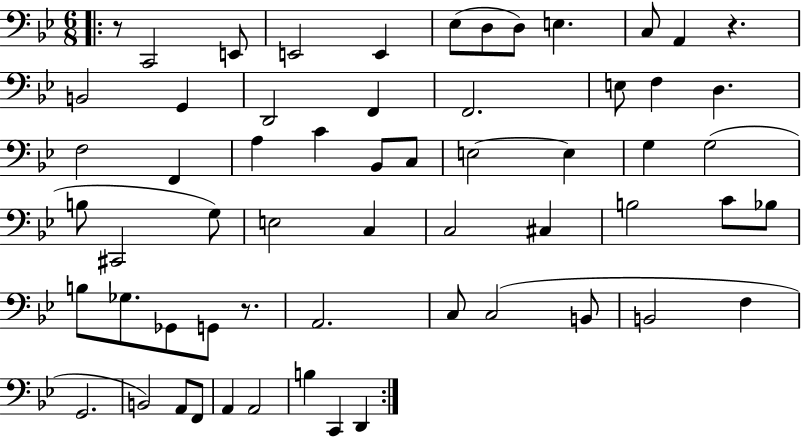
{
  \clef bass
  \numericTimeSignature
  \time 6/8
  \key bes \major
  \repeat volta 2 { \bar ".|:" r8 c,2 e,8 | e,2 e,4 | ees8( d8 d8) e4. | c8 a,4 r4. | \break b,2 g,4 | d,2 f,4 | f,2. | e8 f4 d4. | \break f2 f,4 | a4 c'4 bes,8 c8 | e2~ e4 | g4 g2( | \break b8 cis,2 g8) | e2 c4 | c2 cis4 | b2 c'8 bes8 | \break b8 ges8. ges,8 g,8 r8. | a,2. | c8 c2( b,8 | b,2 f4 | \break g,2. | b,2) a,8 f,8 | a,4 a,2 | b4 c,4 d,4 | \break }
}